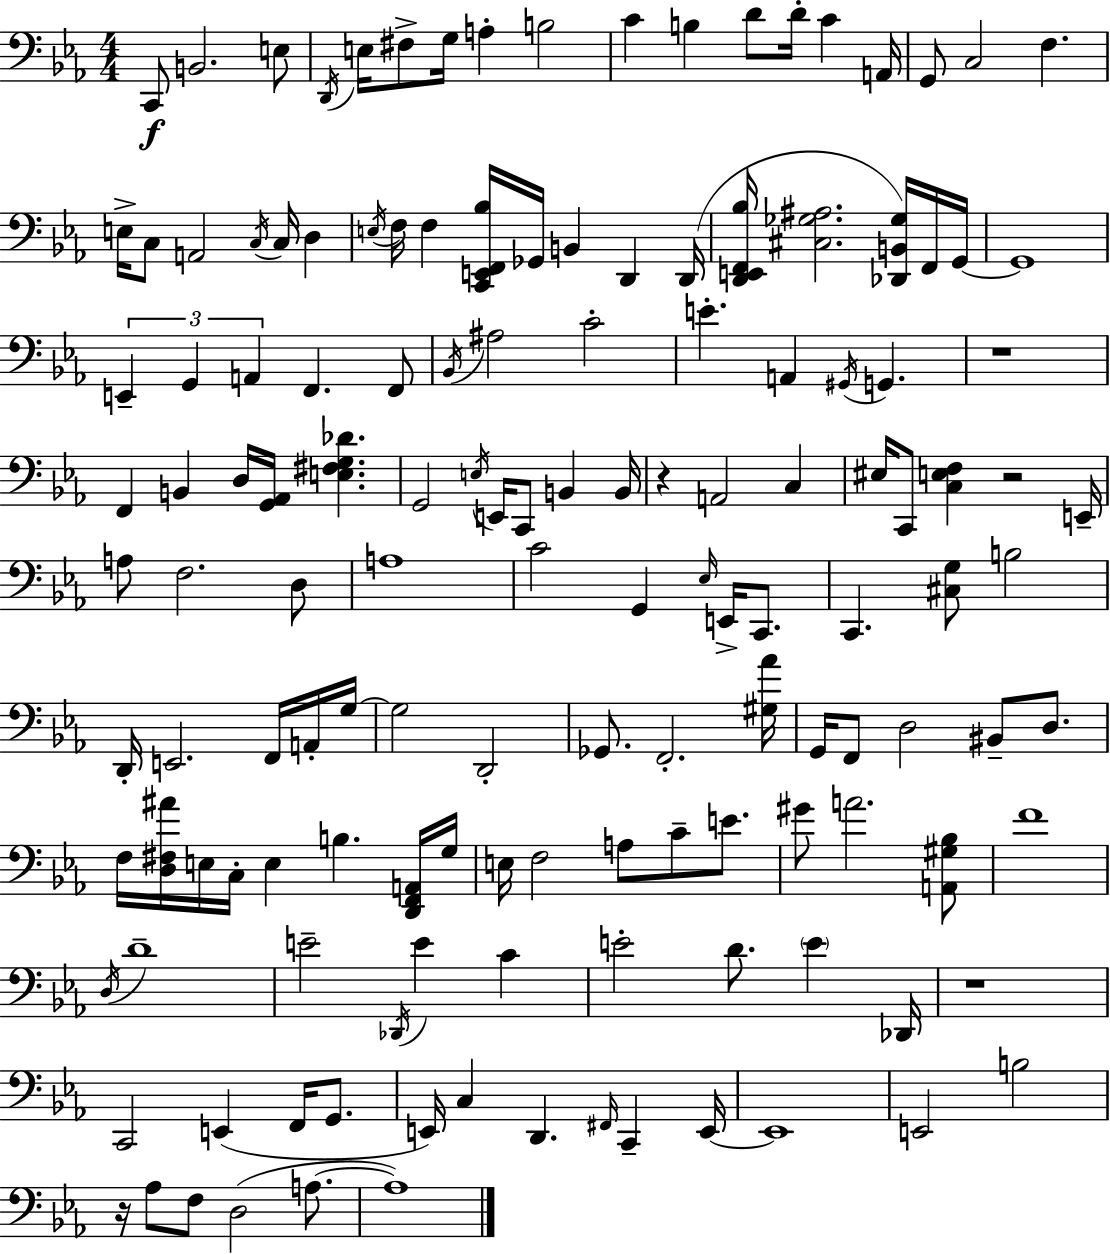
X:1
T:
M:4/4
L:1/8
K:Cm clef=bass
!f!C,, =B,,6 =E, | {/D,,/2} =E,/2 !accent!^F, G,/2 .=A,2 =B,4 | C2 =B,2 D .D/2 C2 =A,,/2 | G,, C,4 F,3 |
!accent!=E,/2 C, =A,,4 {/C,/2} C,/2 D,2 | {/=E,/2} F,/2 F,2 [C,,=E,,F,,B,]/2 _G,,/2 =B,,2 D,,2 (D,,/2 | [D,,=E,,F,,B,]/2 [^C,_G,^A,]6 [_D,,=B,,_G,]/2) F,,/2 =G,,/2- | G,,8 |
(3!tenuto!=E,,2 G,,2 =A,,2 F,,3 F,, | {/B,,/2} ^A,4 .C4 | .=E3 =A,,2 {/^G,,/2} =G,,3 | z8 |
F,,2 =B,,2 D,/2 [G,,A,,]/2 [=E,^F,G,_D]3 | G,,4 {/=E,/2} =E,,/2 C,, =B,,2 =B,,/2 | z2 =A,,4 C,2 | ^E,/2 C,, [C,=E,F,]2 z4 !tenuto!=E,,/2 |
=A, F,6 D, | =A,8 | C4 G,,2 {E,/2} !accent!=E,,/2 C,,3/2 | C,,3 [^C,G,] =B,4 |
.D,,/2 =E,,6 F,,/2 .=A,,/2 G,/2- | G,4 .D,,4 | _G,,3/2 .F,,6 [^G,A]/2 | G,,/2 F,, D,4 !tenuto!^B,, D,3/2 |
F,/2 [D,^F,^A]/2 =E,/2 .C,/2 =E,2 =B,3 [D,,=F,,=A,,]/2 G,/2 | =E,/2 F,4 =A, !tenuto!C =E3/2 | ^G =A6 [=A,,^G,B,] | F8 |
{/D,/2} !tenuto!D8 | !tenuto!=E4 {/_D,,/2} =E2 C2 | .=E4 D3/2 =E2 _D,,/2 | z8 |
C,,4 (=E,,2 F,,/2 G,,3/2 | =E,,/2) C,2 D,,3 {^F,,/2} !tenuto!C,,2 =E,,/2- | =E,,8 | =E,,4 =B,4 |
z/2 A, F, (D,4 =A,3/2- | =A,8) |]